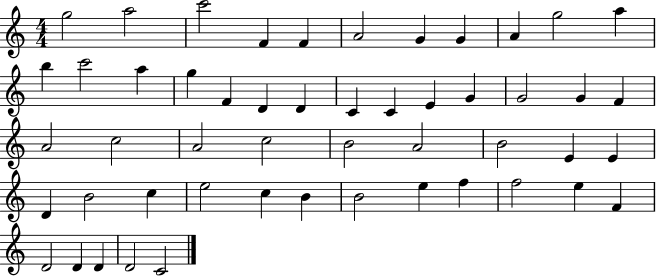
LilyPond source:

{
  \clef treble
  \numericTimeSignature
  \time 4/4
  \key c \major
  g''2 a''2 | c'''2 f'4 f'4 | a'2 g'4 g'4 | a'4 g''2 a''4 | \break b''4 c'''2 a''4 | g''4 f'4 d'4 d'4 | c'4 c'4 e'4 g'4 | g'2 g'4 f'4 | \break a'2 c''2 | a'2 c''2 | b'2 a'2 | b'2 e'4 e'4 | \break d'4 b'2 c''4 | e''2 c''4 b'4 | b'2 e''4 f''4 | f''2 e''4 f'4 | \break d'2 d'4 d'4 | d'2 c'2 | \bar "|."
}